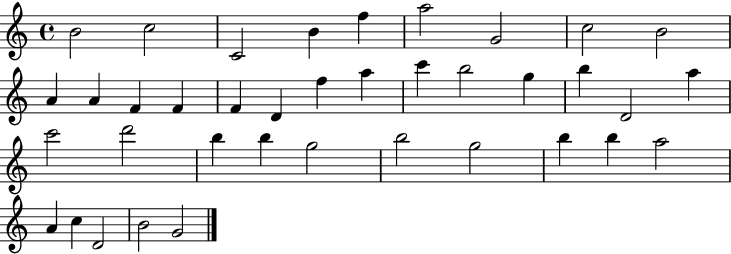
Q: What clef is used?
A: treble